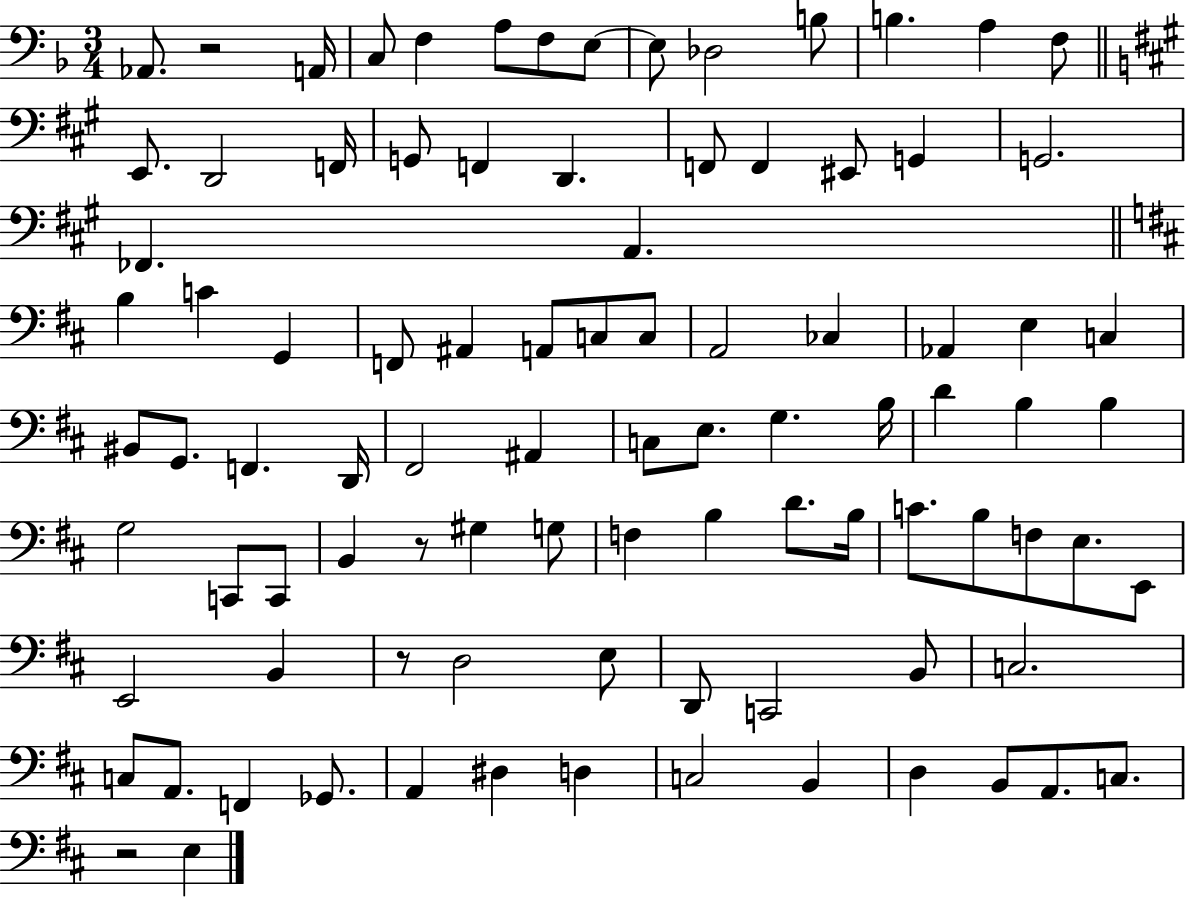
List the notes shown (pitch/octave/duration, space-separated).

Ab2/e. R/h A2/s C3/e F3/q A3/e F3/e E3/e E3/e Db3/h B3/e B3/q. A3/q F3/e E2/e. D2/h F2/s G2/e F2/q D2/q. F2/e F2/q E#2/e G2/q G2/h. Fb2/q. A2/q. B3/q C4/q G2/q F2/e A#2/q A2/e C3/e C3/e A2/h Cb3/q Ab2/q E3/q C3/q B#2/e G2/e. F2/q. D2/s F#2/h A#2/q C3/e E3/e. G3/q. B3/s D4/q B3/q B3/q G3/h C2/e C2/e B2/q R/e G#3/q G3/e F3/q B3/q D4/e. B3/s C4/e. B3/e F3/e E3/e. E2/e E2/h B2/q R/e D3/h E3/e D2/e C2/h B2/e C3/h. C3/e A2/e. F2/q Gb2/e. A2/q D#3/q D3/q C3/h B2/q D3/q B2/e A2/e. C3/e. R/h E3/q